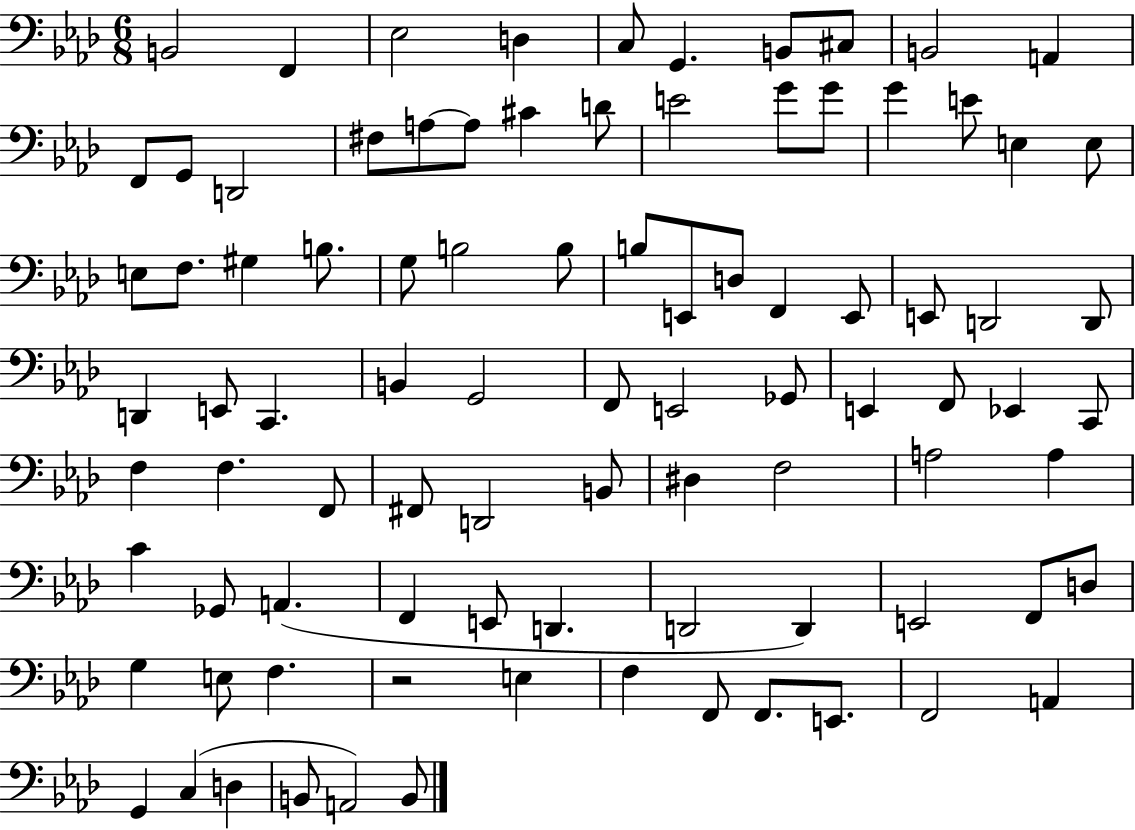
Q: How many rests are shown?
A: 1